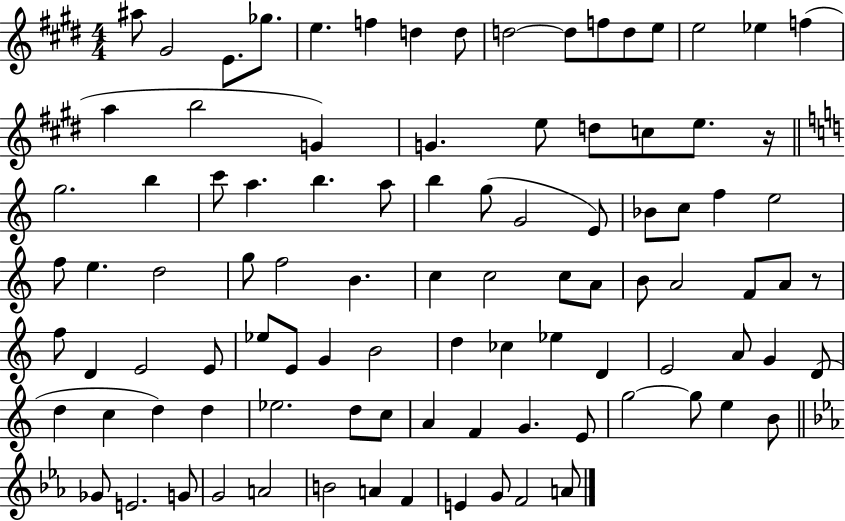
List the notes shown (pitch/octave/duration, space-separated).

A#5/e G#4/h E4/e. Gb5/e. E5/q. F5/q D5/q D5/e D5/h D5/e F5/e D5/e E5/e E5/h Eb5/q F5/q A5/q B5/h G4/q G4/q. E5/e D5/e C5/e E5/e. R/s G5/h. B5/q C6/e A5/q. B5/q. A5/e B5/q G5/e G4/h E4/e Bb4/e C5/e F5/q E5/h F5/e E5/q. D5/h G5/e F5/h B4/q. C5/q C5/h C5/e A4/e B4/e A4/h F4/e A4/e R/e F5/e D4/q E4/h E4/e Eb5/e E4/e G4/q B4/h D5/q Cb5/q Eb5/q D4/q E4/h A4/e G4/q D4/e D5/q C5/q D5/q D5/q Eb5/h. D5/e C5/e A4/q F4/q G4/q. E4/e G5/h G5/e E5/q B4/e Gb4/e E4/h. G4/e G4/h A4/h B4/h A4/q F4/q E4/q G4/e F4/h A4/e